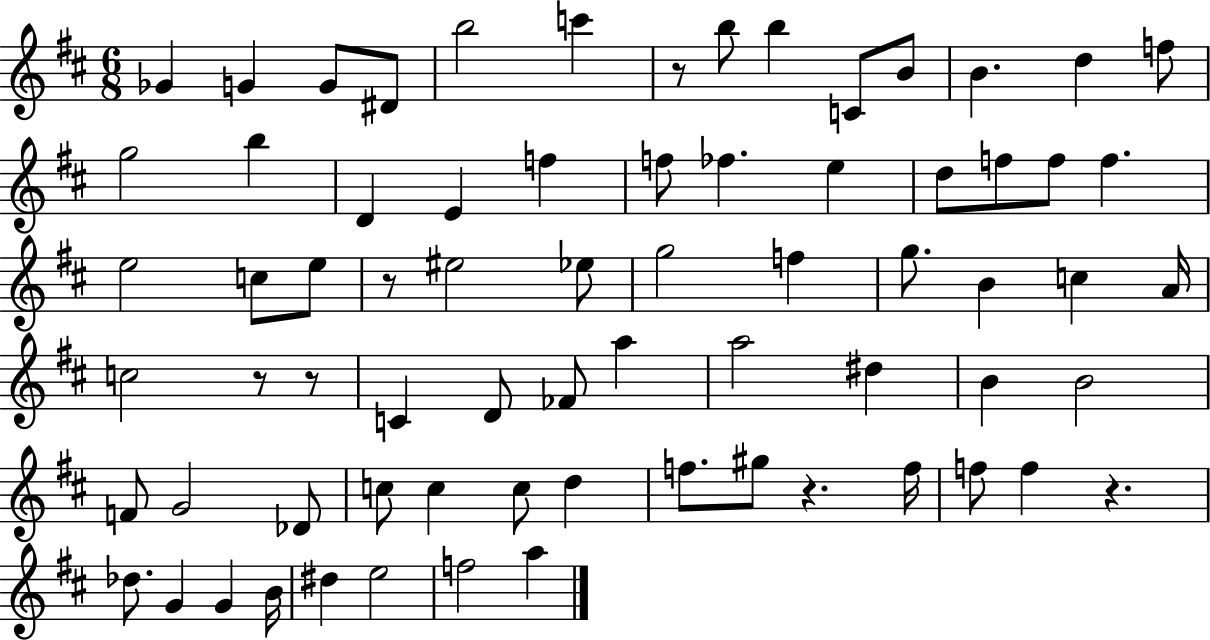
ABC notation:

X:1
T:
M:6/8
L:1/8
K:D
_G2 =G2 =G ^D | b4 =c'2 | z b b2 =C B | B3 d2 =f |
g4 b2 | D2 E2 =f2 | =f _f3 e2 | d =f =f =f3 |
e4 =c e | z ^e4 _e | g4 =f2 | g3/2 B2 =c2 A/2 |
=c4 z z | =C2 D _F a2 | a4 ^d2 | B2 B4 |
=F G4 _D | =c =c2 =c d2 | =f3/2 ^g z3 =f/2 | =f =f2 z3 |
_d3/2 G2 G2 B/2 | ^d2 e4 | =f4 a2 |]